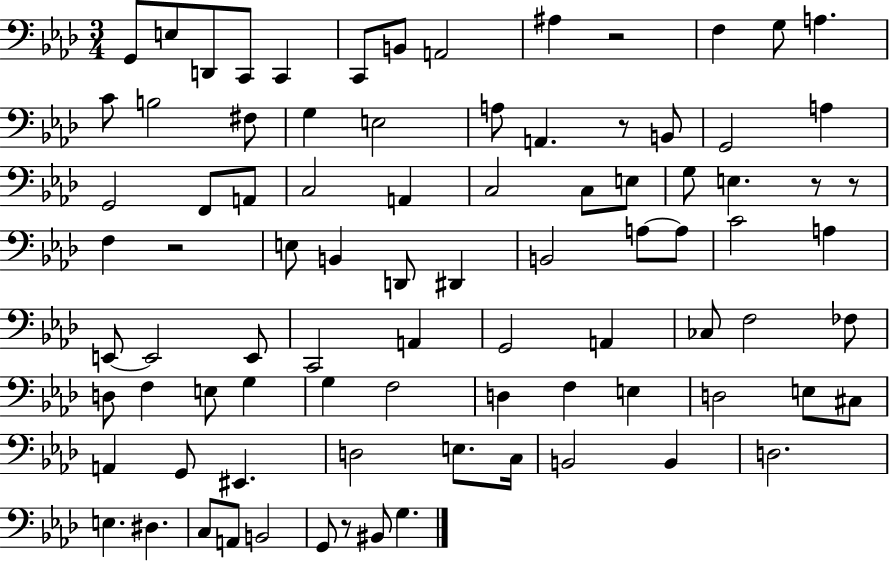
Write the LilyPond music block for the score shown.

{
  \clef bass
  \numericTimeSignature
  \time 3/4
  \key aes \major
  g,8 e8 d,8 c,8 c,4 | c,8 b,8 a,2 | ais4 r2 | f4 g8 a4. | \break c'8 b2 fis8 | g4 e2 | a8 a,4. r8 b,8 | g,2 a4 | \break g,2 f,8 a,8 | c2 a,4 | c2 c8 e8 | g8 e4. r8 r8 | \break f4 r2 | e8 b,4 d,8 dis,4 | b,2 a8~ a8 | c'2 a4 | \break e,8~ e,2 e,8 | c,2 a,4 | g,2 a,4 | ces8 f2 fes8 | \break d8 f4 e8 g4 | g4 f2 | d4 f4 e4 | d2 e8 cis8 | \break a,4 g,8 eis,4. | d2 e8. c16 | b,2 b,4 | d2. | \break e4. dis4. | c8 a,8 b,2 | g,8 r8 bis,8 g4. | \bar "|."
}